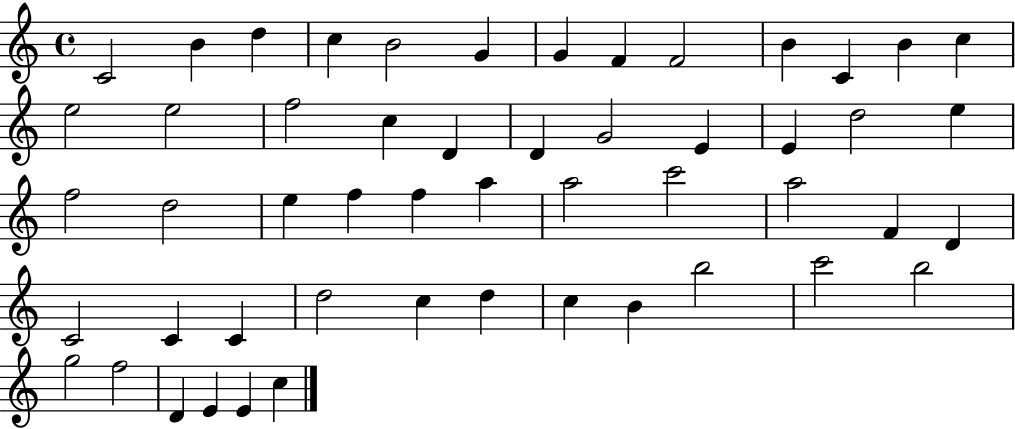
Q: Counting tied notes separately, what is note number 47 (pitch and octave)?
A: G5